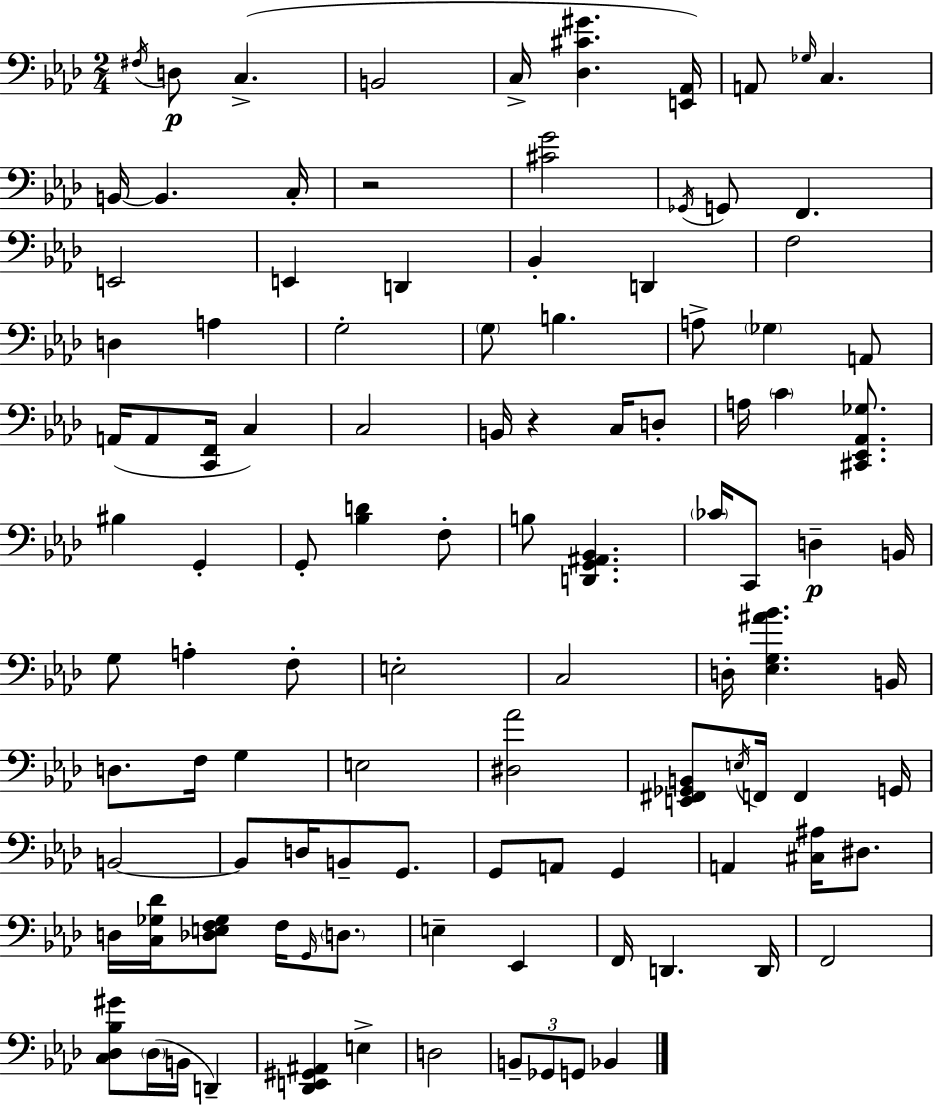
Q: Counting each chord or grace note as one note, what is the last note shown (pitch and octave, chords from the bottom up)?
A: Bb2